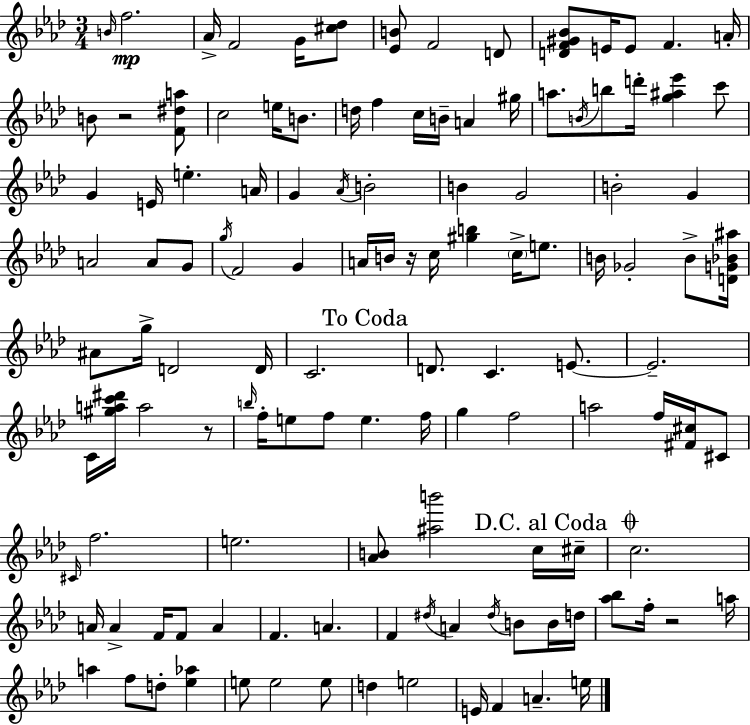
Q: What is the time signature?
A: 3/4